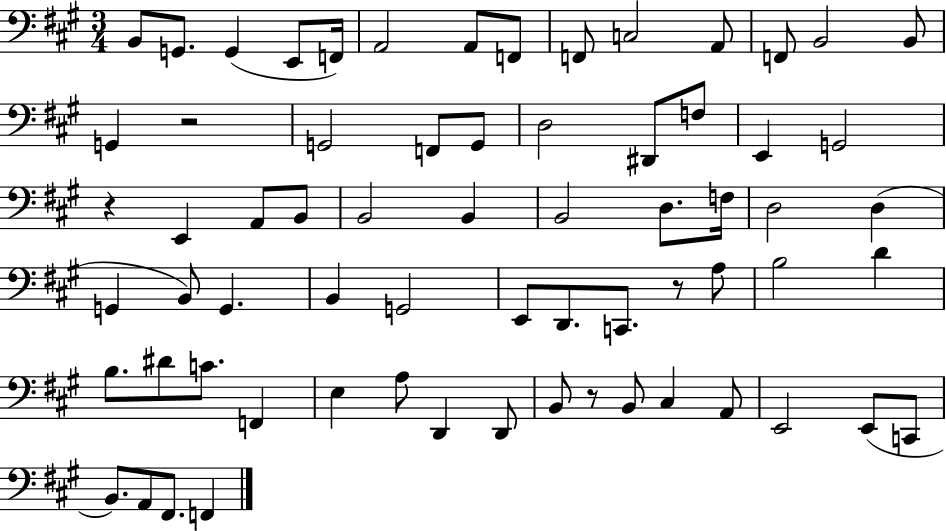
B2/e G2/e. G2/q E2/e F2/s A2/h A2/e F2/e F2/e C3/h A2/e F2/e B2/h B2/e G2/q R/h G2/h F2/e G2/e D3/h D#2/e F3/e E2/q G2/h R/q E2/q A2/e B2/e B2/h B2/q B2/h D3/e. F3/s D3/h D3/q G2/q B2/e G2/q. B2/q G2/h E2/e D2/e. C2/e. R/e A3/e B3/h D4/q B3/e. D#4/e C4/e. F2/q E3/q A3/e D2/q D2/e B2/e R/e B2/e C#3/q A2/e E2/h E2/e C2/e B2/e. A2/e F#2/e. F2/q